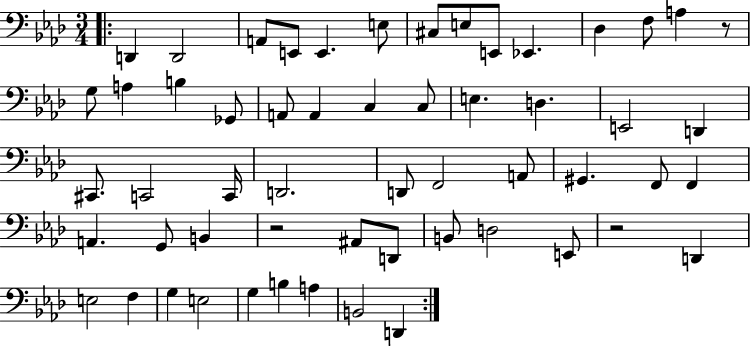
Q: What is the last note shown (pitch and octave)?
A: D2